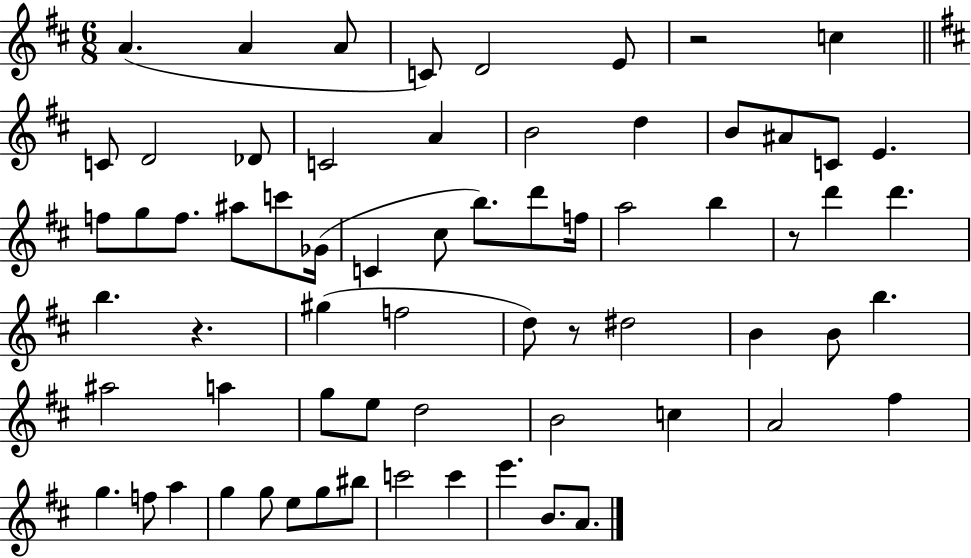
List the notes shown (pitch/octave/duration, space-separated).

A4/q. A4/q A4/e C4/e D4/h E4/e R/h C5/q C4/e D4/h Db4/e C4/h A4/q B4/h D5/q B4/e A#4/e C4/e E4/q. F5/e G5/e F5/e. A#5/e C6/e Gb4/s C4/q C#5/e B5/e. D6/e F5/s A5/h B5/q R/e D6/q D6/q. B5/q. R/q. G#5/q F5/h D5/e R/e D#5/h B4/q B4/e B5/q. A#5/h A5/q G5/e E5/e D5/h B4/h C5/q A4/h F#5/q G5/q. F5/e A5/q G5/q G5/e E5/e G5/e B#5/e C6/h C6/q E6/q. B4/e. A4/e.